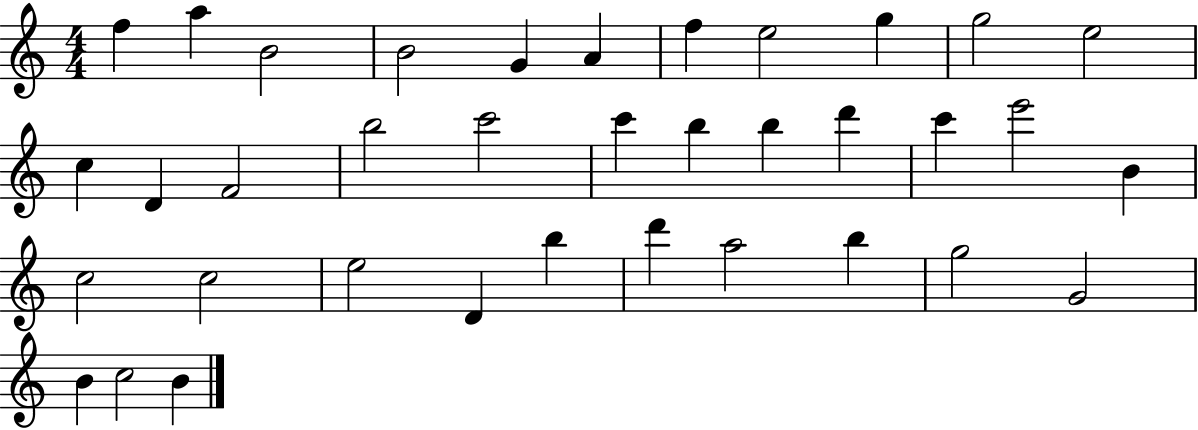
{
  \clef treble
  \numericTimeSignature
  \time 4/4
  \key c \major
  f''4 a''4 b'2 | b'2 g'4 a'4 | f''4 e''2 g''4 | g''2 e''2 | \break c''4 d'4 f'2 | b''2 c'''2 | c'''4 b''4 b''4 d'''4 | c'''4 e'''2 b'4 | \break c''2 c''2 | e''2 d'4 b''4 | d'''4 a''2 b''4 | g''2 g'2 | \break b'4 c''2 b'4 | \bar "|."
}